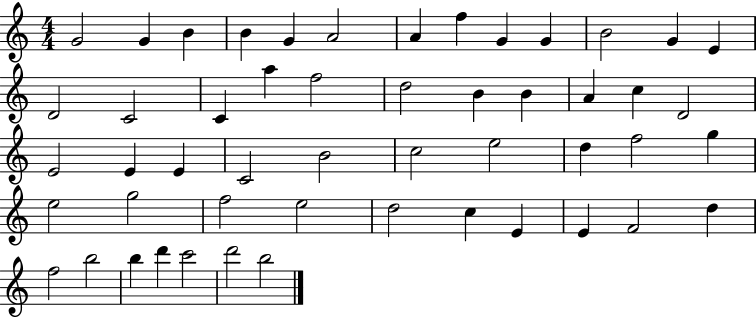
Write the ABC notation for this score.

X:1
T:
M:4/4
L:1/8
K:C
G4 G2 B2 | B2 G2 A4 | A2 f2 G2 G2 | B4 G2 E2 |
D4 C4 | C2 a2 f4 | d4 B2 B2 | A2 c2 D4 |
E4 E2 E2 | C4 B4 | c4 e4 | d2 f4 g2 |
e4 g4 | f4 e4 | d4 c2 E2 | E2 F4 d2 |
f4 b4 | b2 d'2 c'4 | d'4 b4 |]